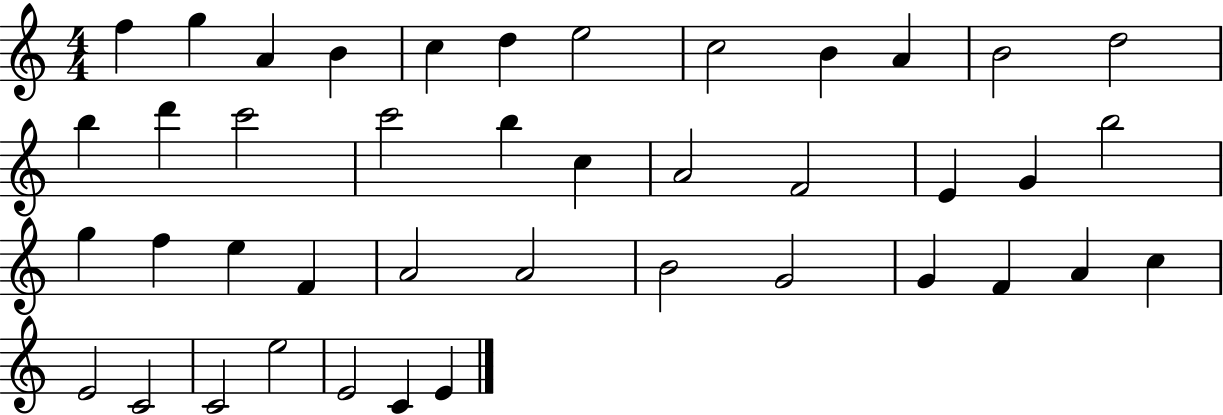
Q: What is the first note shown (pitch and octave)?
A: F5